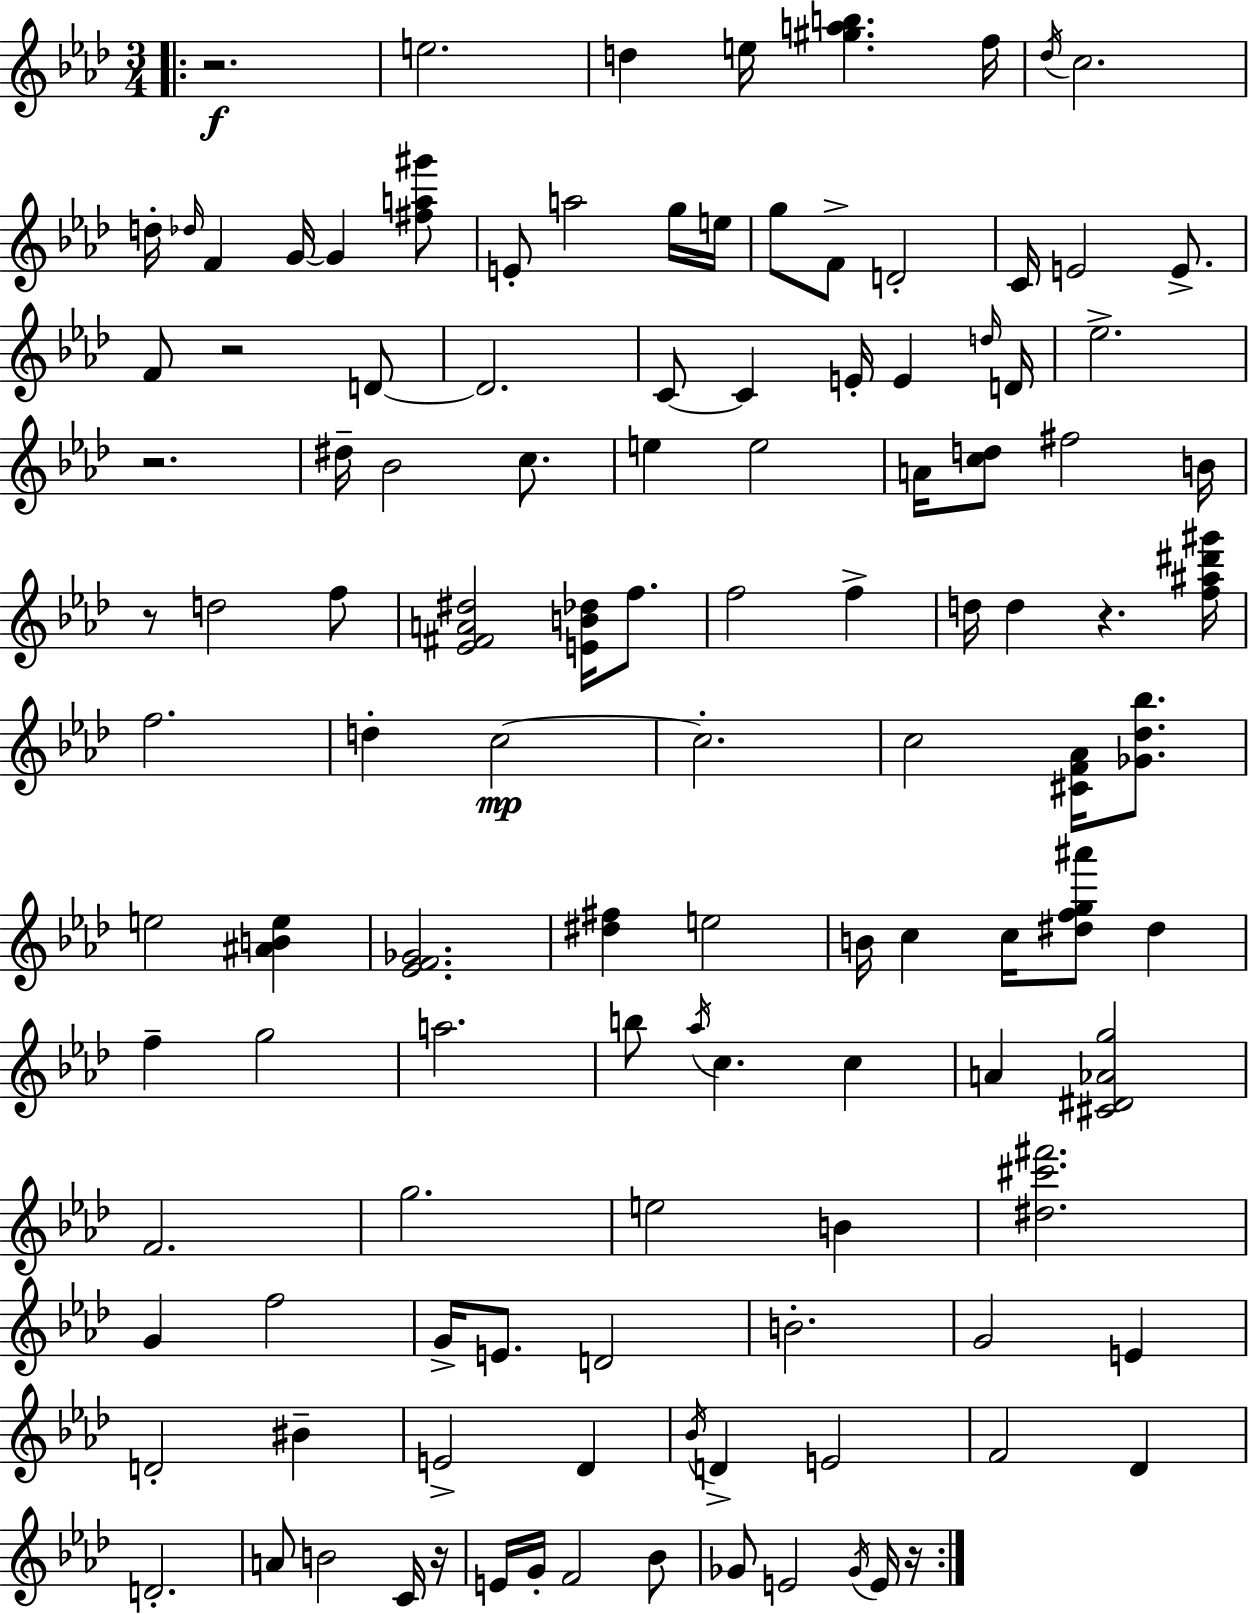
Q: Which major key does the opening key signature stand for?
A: Ab major